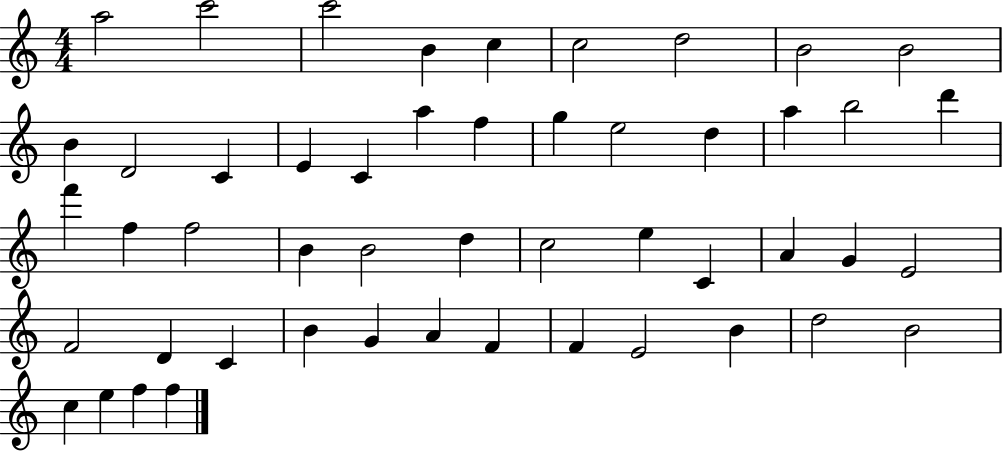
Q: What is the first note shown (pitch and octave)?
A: A5